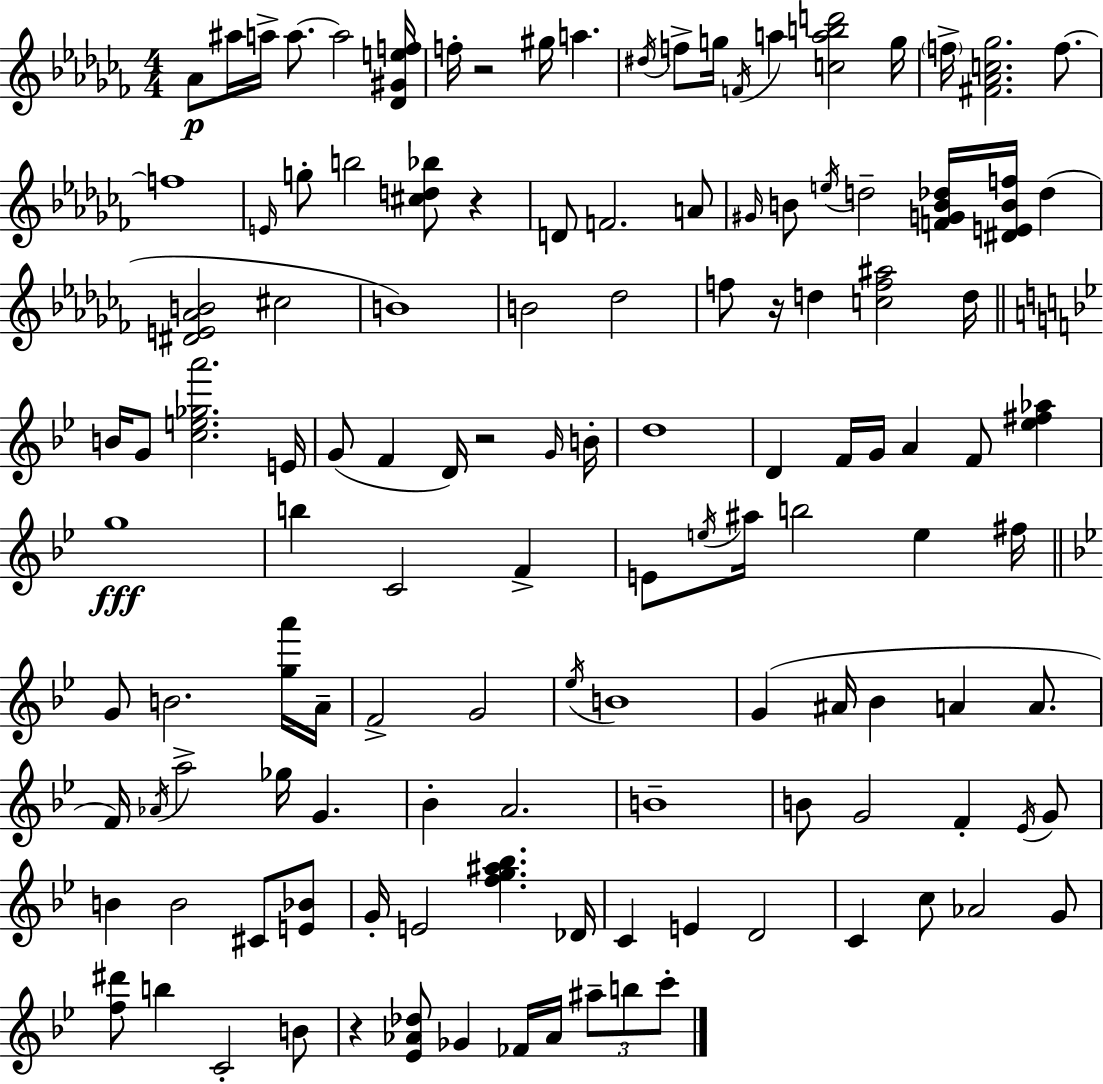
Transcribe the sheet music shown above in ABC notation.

X:1
T:
M:4/4
L:1/8
K:Abm
!p!A ^a/2 !accent!=a/2 =a3/2- =a4 [D^G=e=f]/2 | .=f/2 z4 ^g/2 =a3 | {/^d/2} !accent!=f =g/2 {/=F/2} =a2 [=c=a=b=d']4 =g/2 | !accent!=f/2 [^FA=cg]6 =f3/2- |
=f8 | {=E/2} .=g =b4 [^c=d_b] z2 | =D =F6 =A | {^G/2} =B {/=e/2} !tenuto!=d4 [=F=G=B_d]/2 [^D=E=B=f]/2 (_d2 |
[^D=EA=B]4 ^c4 | =B8) | =B4 d4 | =f z/2 =d2 [=c=f^a]4 =d/2 ||
K:Gm
=B/2 G [c=e_ga']6 =E/2 | (G F2 D/2) z4 {G/2} .=B/2 | d8 | D2 F/2 G/2 A2 F [e^f_a]2 |
!fff!g8 | =b2 C4 !accent!F2 | =E {/=e/2} ^a/2 =b4 =e2 ^f/2 ||
K:Bb
G =B6 [ga']/2 !tenuto!A/2 | !accent!F4 G4 | {/e/2} =B8 | (G2 ^A/2 B2 =A2 =A3/2 |
F/2) {/_A/2} !accent!=a4 _g/2 =G3 | .B2 A6 | !tenuto!=B8 | =B G4 .F2 {/E/2} G |
=B2 =B4 ^C [=E_B] | .G/2 =E4 [fg^ab]3 _D/2 | C2 =E2 D4 | C2 c _A4 G |
[f^d'] =b2 .C4 =B | z2 [E_A_d] _G2 _F/2 _A/2 (3!tenuto!^a =b .c' |]